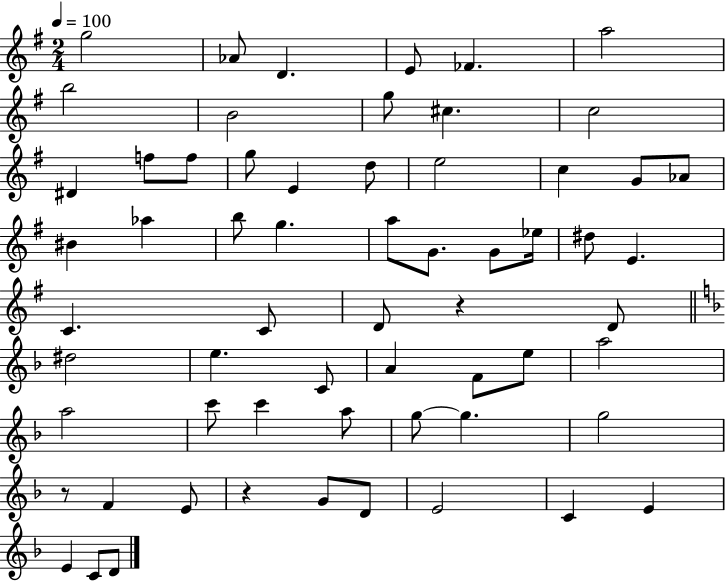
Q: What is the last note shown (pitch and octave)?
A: D4